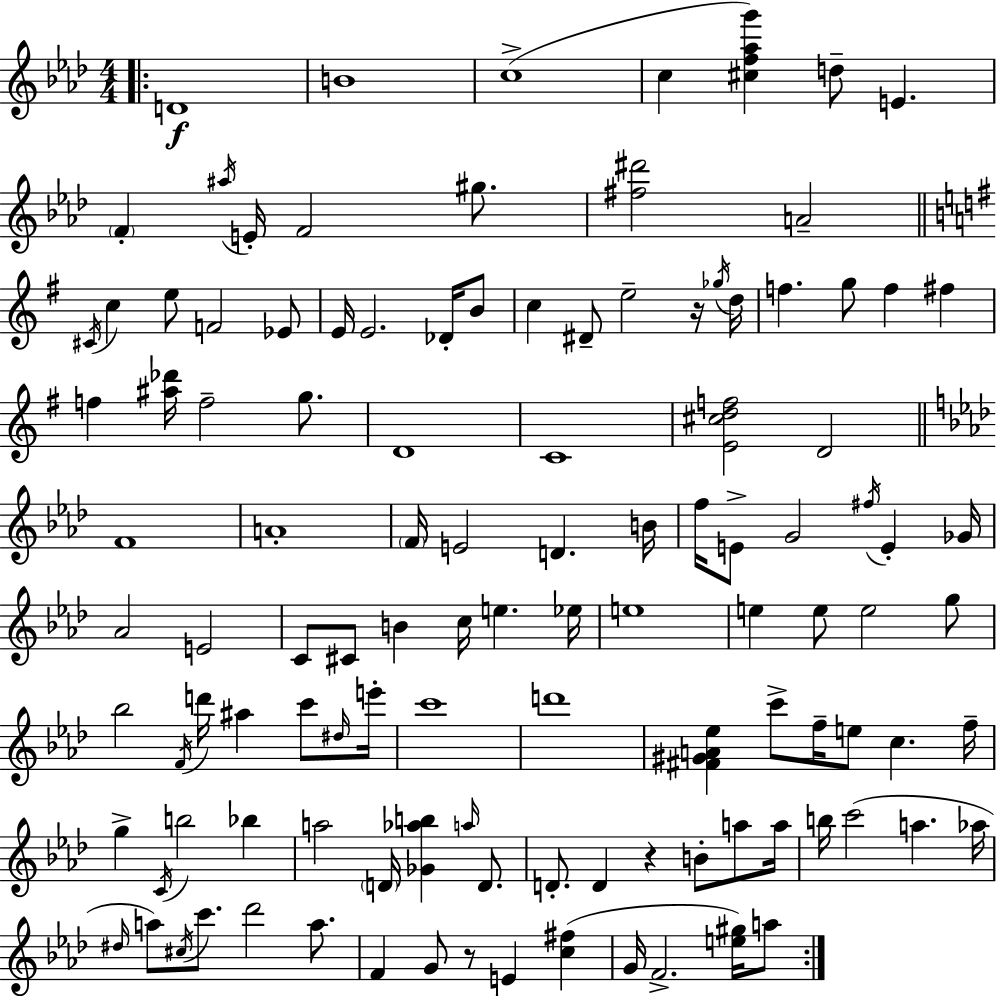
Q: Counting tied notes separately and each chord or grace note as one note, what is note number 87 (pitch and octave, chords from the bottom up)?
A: [Gb4,Ab5,B5]